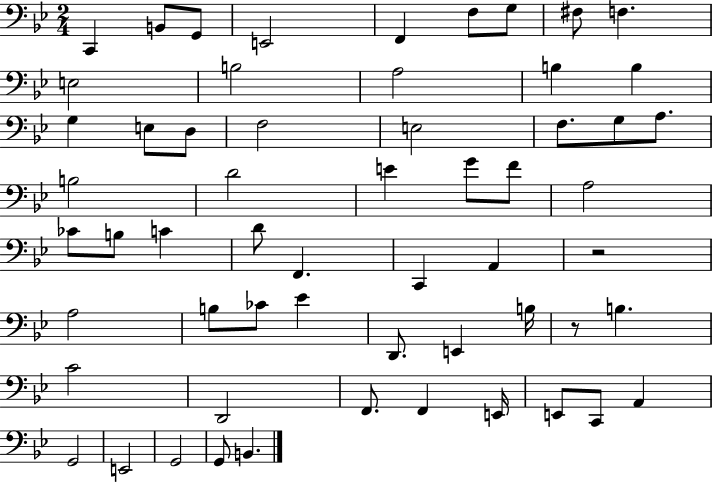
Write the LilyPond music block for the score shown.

{
  \clef bass
  \numericTimeSignature
  \time 2/4
  \key bes \major
  c,4 b,8 g,8 | e,2 | f,4 f8 g8 | fis8 f4. | \break e2 | b2 | a2 | b4 b4 | \break g4 e8 d8 | f2 | e2 | f8. g8 a8. | \break b2 | d'2 | e'4 g'8 f'8 | a2 | \break ces'8 b8 c'4 | d'8 f,4. | c,4 a,4 | r2 | \break a2 | b8 ces'8 ees'4 | d,8. e,4 b16 | r8 b4. | \break c'2 | d,2 | f,8. f,4 e,16 | e,8 c,8 a,4 | \break g,2 | e,2 | g,2 | g,8 b,4. | \break \bar "|."
}